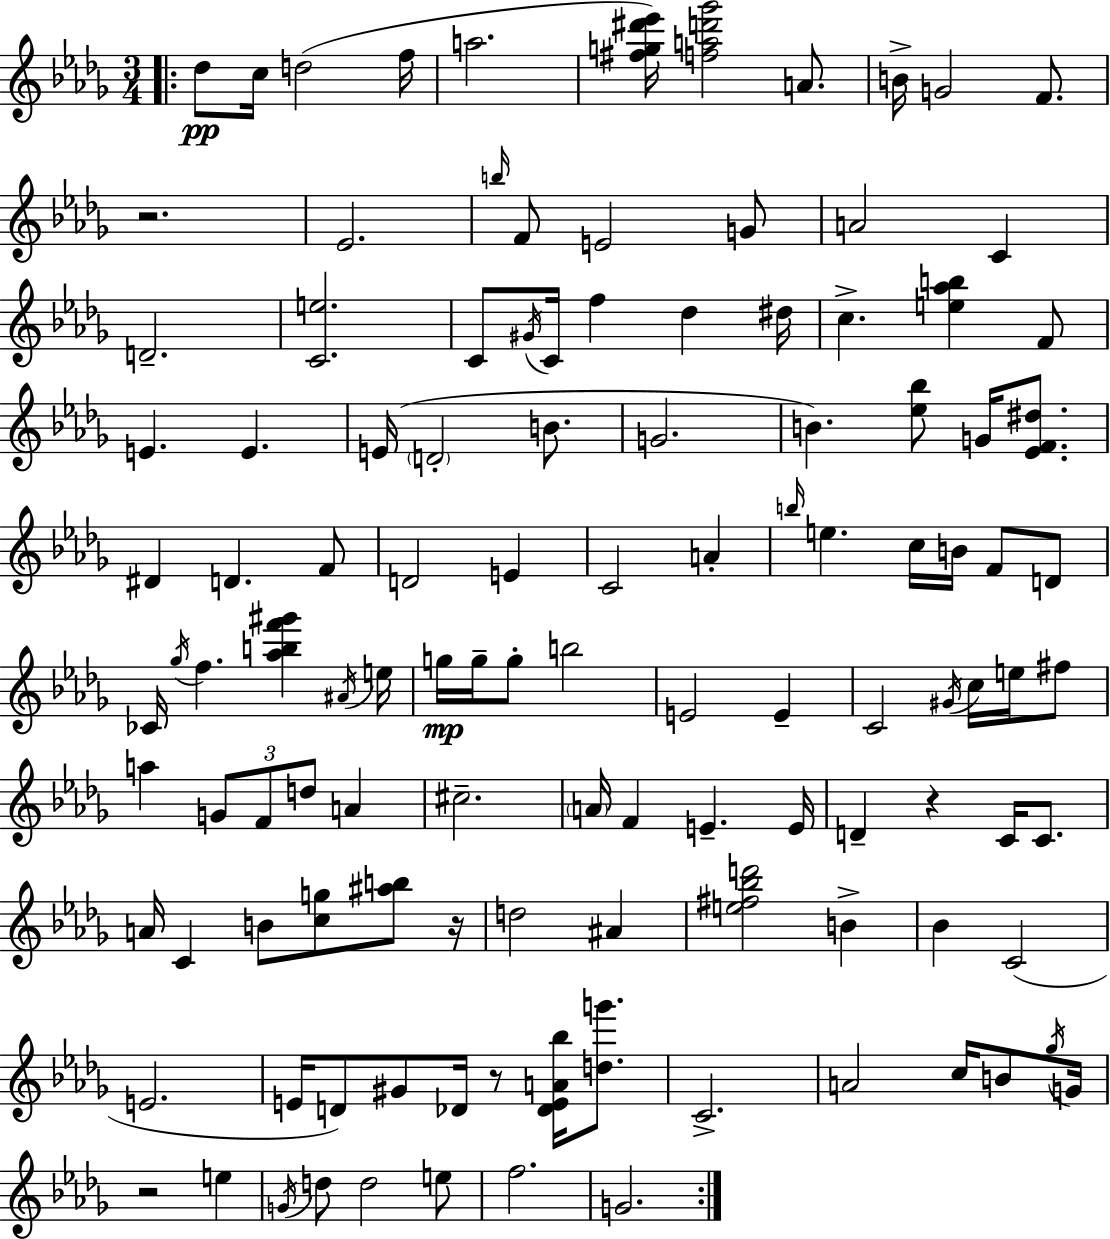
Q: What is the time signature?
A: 3/4